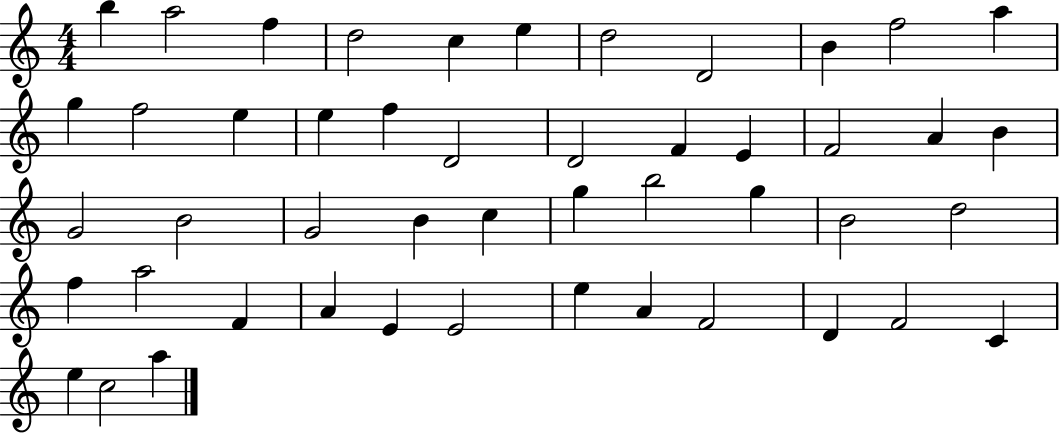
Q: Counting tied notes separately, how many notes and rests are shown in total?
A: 48